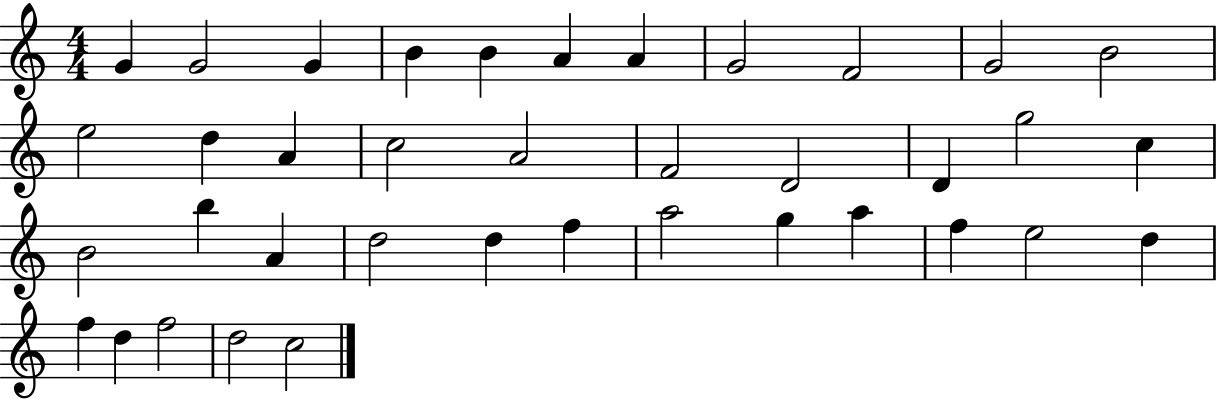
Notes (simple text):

G4/q G4/h G4/q B4/q B4/q A4/q A4/q G4/h F4/h G4/h B4/h E5/h D5/q A4/q C5/h A4/h F4/h D4/h D4/q G5/h C5/q B4/h B5/q A4/q D5/h D5/q F5/q A5/h G5/q A5/q F5/q E5/h D5/q F5/q D5/q F5/h D5/h C5/h